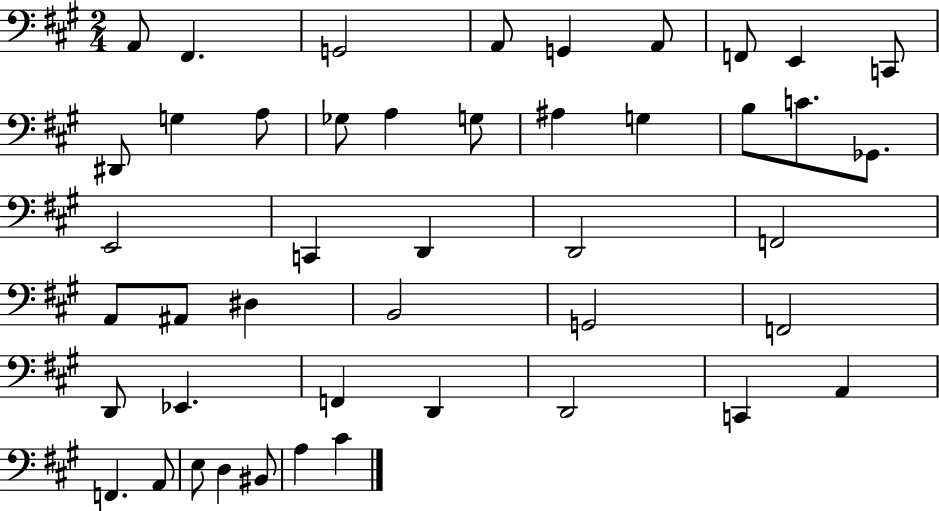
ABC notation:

X:1
T:
M:2/4
L:1/8
K:A clef=bass
A,, F,,3 | =G,,4 | A,, =G,,2 A,, | =F,, E,,2 =C,, |
^D,, =G,2 A, | _G, A,2 =G, | ^A,2 =G,2 | B, =C3/2 _G,,3/2 |
E,,4 | =C,,2 D,,2 | D,,4 | =F,,4 |
A,, ^A,, ^D,2 | B,,4 | =G,,4 | =F,,4 |
D,, _E,,3 | =F,,2 D,,2 | D,,4 | =C,,2 A,,2 |
=F,,3 A,, | E, D,2 ^B,, | A,2 C2 |]